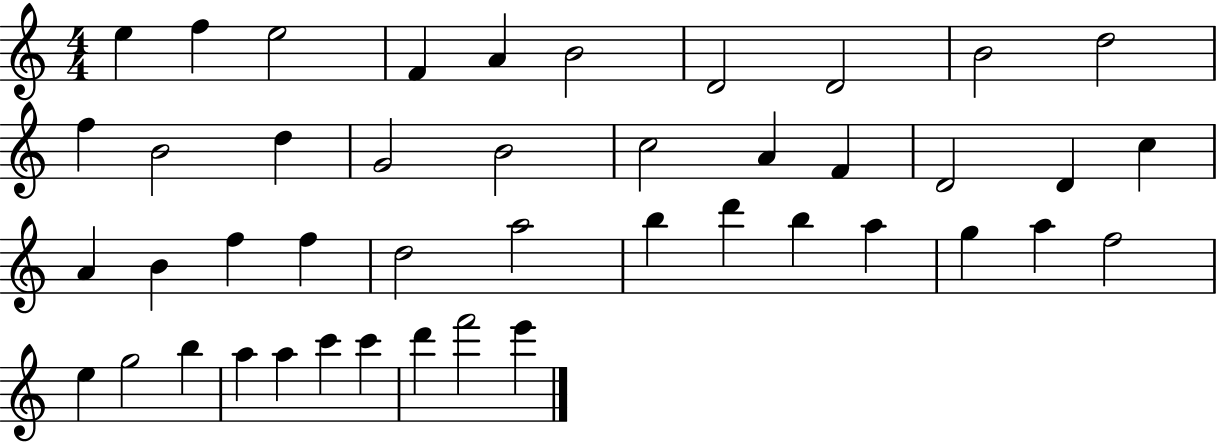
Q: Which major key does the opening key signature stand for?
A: C major